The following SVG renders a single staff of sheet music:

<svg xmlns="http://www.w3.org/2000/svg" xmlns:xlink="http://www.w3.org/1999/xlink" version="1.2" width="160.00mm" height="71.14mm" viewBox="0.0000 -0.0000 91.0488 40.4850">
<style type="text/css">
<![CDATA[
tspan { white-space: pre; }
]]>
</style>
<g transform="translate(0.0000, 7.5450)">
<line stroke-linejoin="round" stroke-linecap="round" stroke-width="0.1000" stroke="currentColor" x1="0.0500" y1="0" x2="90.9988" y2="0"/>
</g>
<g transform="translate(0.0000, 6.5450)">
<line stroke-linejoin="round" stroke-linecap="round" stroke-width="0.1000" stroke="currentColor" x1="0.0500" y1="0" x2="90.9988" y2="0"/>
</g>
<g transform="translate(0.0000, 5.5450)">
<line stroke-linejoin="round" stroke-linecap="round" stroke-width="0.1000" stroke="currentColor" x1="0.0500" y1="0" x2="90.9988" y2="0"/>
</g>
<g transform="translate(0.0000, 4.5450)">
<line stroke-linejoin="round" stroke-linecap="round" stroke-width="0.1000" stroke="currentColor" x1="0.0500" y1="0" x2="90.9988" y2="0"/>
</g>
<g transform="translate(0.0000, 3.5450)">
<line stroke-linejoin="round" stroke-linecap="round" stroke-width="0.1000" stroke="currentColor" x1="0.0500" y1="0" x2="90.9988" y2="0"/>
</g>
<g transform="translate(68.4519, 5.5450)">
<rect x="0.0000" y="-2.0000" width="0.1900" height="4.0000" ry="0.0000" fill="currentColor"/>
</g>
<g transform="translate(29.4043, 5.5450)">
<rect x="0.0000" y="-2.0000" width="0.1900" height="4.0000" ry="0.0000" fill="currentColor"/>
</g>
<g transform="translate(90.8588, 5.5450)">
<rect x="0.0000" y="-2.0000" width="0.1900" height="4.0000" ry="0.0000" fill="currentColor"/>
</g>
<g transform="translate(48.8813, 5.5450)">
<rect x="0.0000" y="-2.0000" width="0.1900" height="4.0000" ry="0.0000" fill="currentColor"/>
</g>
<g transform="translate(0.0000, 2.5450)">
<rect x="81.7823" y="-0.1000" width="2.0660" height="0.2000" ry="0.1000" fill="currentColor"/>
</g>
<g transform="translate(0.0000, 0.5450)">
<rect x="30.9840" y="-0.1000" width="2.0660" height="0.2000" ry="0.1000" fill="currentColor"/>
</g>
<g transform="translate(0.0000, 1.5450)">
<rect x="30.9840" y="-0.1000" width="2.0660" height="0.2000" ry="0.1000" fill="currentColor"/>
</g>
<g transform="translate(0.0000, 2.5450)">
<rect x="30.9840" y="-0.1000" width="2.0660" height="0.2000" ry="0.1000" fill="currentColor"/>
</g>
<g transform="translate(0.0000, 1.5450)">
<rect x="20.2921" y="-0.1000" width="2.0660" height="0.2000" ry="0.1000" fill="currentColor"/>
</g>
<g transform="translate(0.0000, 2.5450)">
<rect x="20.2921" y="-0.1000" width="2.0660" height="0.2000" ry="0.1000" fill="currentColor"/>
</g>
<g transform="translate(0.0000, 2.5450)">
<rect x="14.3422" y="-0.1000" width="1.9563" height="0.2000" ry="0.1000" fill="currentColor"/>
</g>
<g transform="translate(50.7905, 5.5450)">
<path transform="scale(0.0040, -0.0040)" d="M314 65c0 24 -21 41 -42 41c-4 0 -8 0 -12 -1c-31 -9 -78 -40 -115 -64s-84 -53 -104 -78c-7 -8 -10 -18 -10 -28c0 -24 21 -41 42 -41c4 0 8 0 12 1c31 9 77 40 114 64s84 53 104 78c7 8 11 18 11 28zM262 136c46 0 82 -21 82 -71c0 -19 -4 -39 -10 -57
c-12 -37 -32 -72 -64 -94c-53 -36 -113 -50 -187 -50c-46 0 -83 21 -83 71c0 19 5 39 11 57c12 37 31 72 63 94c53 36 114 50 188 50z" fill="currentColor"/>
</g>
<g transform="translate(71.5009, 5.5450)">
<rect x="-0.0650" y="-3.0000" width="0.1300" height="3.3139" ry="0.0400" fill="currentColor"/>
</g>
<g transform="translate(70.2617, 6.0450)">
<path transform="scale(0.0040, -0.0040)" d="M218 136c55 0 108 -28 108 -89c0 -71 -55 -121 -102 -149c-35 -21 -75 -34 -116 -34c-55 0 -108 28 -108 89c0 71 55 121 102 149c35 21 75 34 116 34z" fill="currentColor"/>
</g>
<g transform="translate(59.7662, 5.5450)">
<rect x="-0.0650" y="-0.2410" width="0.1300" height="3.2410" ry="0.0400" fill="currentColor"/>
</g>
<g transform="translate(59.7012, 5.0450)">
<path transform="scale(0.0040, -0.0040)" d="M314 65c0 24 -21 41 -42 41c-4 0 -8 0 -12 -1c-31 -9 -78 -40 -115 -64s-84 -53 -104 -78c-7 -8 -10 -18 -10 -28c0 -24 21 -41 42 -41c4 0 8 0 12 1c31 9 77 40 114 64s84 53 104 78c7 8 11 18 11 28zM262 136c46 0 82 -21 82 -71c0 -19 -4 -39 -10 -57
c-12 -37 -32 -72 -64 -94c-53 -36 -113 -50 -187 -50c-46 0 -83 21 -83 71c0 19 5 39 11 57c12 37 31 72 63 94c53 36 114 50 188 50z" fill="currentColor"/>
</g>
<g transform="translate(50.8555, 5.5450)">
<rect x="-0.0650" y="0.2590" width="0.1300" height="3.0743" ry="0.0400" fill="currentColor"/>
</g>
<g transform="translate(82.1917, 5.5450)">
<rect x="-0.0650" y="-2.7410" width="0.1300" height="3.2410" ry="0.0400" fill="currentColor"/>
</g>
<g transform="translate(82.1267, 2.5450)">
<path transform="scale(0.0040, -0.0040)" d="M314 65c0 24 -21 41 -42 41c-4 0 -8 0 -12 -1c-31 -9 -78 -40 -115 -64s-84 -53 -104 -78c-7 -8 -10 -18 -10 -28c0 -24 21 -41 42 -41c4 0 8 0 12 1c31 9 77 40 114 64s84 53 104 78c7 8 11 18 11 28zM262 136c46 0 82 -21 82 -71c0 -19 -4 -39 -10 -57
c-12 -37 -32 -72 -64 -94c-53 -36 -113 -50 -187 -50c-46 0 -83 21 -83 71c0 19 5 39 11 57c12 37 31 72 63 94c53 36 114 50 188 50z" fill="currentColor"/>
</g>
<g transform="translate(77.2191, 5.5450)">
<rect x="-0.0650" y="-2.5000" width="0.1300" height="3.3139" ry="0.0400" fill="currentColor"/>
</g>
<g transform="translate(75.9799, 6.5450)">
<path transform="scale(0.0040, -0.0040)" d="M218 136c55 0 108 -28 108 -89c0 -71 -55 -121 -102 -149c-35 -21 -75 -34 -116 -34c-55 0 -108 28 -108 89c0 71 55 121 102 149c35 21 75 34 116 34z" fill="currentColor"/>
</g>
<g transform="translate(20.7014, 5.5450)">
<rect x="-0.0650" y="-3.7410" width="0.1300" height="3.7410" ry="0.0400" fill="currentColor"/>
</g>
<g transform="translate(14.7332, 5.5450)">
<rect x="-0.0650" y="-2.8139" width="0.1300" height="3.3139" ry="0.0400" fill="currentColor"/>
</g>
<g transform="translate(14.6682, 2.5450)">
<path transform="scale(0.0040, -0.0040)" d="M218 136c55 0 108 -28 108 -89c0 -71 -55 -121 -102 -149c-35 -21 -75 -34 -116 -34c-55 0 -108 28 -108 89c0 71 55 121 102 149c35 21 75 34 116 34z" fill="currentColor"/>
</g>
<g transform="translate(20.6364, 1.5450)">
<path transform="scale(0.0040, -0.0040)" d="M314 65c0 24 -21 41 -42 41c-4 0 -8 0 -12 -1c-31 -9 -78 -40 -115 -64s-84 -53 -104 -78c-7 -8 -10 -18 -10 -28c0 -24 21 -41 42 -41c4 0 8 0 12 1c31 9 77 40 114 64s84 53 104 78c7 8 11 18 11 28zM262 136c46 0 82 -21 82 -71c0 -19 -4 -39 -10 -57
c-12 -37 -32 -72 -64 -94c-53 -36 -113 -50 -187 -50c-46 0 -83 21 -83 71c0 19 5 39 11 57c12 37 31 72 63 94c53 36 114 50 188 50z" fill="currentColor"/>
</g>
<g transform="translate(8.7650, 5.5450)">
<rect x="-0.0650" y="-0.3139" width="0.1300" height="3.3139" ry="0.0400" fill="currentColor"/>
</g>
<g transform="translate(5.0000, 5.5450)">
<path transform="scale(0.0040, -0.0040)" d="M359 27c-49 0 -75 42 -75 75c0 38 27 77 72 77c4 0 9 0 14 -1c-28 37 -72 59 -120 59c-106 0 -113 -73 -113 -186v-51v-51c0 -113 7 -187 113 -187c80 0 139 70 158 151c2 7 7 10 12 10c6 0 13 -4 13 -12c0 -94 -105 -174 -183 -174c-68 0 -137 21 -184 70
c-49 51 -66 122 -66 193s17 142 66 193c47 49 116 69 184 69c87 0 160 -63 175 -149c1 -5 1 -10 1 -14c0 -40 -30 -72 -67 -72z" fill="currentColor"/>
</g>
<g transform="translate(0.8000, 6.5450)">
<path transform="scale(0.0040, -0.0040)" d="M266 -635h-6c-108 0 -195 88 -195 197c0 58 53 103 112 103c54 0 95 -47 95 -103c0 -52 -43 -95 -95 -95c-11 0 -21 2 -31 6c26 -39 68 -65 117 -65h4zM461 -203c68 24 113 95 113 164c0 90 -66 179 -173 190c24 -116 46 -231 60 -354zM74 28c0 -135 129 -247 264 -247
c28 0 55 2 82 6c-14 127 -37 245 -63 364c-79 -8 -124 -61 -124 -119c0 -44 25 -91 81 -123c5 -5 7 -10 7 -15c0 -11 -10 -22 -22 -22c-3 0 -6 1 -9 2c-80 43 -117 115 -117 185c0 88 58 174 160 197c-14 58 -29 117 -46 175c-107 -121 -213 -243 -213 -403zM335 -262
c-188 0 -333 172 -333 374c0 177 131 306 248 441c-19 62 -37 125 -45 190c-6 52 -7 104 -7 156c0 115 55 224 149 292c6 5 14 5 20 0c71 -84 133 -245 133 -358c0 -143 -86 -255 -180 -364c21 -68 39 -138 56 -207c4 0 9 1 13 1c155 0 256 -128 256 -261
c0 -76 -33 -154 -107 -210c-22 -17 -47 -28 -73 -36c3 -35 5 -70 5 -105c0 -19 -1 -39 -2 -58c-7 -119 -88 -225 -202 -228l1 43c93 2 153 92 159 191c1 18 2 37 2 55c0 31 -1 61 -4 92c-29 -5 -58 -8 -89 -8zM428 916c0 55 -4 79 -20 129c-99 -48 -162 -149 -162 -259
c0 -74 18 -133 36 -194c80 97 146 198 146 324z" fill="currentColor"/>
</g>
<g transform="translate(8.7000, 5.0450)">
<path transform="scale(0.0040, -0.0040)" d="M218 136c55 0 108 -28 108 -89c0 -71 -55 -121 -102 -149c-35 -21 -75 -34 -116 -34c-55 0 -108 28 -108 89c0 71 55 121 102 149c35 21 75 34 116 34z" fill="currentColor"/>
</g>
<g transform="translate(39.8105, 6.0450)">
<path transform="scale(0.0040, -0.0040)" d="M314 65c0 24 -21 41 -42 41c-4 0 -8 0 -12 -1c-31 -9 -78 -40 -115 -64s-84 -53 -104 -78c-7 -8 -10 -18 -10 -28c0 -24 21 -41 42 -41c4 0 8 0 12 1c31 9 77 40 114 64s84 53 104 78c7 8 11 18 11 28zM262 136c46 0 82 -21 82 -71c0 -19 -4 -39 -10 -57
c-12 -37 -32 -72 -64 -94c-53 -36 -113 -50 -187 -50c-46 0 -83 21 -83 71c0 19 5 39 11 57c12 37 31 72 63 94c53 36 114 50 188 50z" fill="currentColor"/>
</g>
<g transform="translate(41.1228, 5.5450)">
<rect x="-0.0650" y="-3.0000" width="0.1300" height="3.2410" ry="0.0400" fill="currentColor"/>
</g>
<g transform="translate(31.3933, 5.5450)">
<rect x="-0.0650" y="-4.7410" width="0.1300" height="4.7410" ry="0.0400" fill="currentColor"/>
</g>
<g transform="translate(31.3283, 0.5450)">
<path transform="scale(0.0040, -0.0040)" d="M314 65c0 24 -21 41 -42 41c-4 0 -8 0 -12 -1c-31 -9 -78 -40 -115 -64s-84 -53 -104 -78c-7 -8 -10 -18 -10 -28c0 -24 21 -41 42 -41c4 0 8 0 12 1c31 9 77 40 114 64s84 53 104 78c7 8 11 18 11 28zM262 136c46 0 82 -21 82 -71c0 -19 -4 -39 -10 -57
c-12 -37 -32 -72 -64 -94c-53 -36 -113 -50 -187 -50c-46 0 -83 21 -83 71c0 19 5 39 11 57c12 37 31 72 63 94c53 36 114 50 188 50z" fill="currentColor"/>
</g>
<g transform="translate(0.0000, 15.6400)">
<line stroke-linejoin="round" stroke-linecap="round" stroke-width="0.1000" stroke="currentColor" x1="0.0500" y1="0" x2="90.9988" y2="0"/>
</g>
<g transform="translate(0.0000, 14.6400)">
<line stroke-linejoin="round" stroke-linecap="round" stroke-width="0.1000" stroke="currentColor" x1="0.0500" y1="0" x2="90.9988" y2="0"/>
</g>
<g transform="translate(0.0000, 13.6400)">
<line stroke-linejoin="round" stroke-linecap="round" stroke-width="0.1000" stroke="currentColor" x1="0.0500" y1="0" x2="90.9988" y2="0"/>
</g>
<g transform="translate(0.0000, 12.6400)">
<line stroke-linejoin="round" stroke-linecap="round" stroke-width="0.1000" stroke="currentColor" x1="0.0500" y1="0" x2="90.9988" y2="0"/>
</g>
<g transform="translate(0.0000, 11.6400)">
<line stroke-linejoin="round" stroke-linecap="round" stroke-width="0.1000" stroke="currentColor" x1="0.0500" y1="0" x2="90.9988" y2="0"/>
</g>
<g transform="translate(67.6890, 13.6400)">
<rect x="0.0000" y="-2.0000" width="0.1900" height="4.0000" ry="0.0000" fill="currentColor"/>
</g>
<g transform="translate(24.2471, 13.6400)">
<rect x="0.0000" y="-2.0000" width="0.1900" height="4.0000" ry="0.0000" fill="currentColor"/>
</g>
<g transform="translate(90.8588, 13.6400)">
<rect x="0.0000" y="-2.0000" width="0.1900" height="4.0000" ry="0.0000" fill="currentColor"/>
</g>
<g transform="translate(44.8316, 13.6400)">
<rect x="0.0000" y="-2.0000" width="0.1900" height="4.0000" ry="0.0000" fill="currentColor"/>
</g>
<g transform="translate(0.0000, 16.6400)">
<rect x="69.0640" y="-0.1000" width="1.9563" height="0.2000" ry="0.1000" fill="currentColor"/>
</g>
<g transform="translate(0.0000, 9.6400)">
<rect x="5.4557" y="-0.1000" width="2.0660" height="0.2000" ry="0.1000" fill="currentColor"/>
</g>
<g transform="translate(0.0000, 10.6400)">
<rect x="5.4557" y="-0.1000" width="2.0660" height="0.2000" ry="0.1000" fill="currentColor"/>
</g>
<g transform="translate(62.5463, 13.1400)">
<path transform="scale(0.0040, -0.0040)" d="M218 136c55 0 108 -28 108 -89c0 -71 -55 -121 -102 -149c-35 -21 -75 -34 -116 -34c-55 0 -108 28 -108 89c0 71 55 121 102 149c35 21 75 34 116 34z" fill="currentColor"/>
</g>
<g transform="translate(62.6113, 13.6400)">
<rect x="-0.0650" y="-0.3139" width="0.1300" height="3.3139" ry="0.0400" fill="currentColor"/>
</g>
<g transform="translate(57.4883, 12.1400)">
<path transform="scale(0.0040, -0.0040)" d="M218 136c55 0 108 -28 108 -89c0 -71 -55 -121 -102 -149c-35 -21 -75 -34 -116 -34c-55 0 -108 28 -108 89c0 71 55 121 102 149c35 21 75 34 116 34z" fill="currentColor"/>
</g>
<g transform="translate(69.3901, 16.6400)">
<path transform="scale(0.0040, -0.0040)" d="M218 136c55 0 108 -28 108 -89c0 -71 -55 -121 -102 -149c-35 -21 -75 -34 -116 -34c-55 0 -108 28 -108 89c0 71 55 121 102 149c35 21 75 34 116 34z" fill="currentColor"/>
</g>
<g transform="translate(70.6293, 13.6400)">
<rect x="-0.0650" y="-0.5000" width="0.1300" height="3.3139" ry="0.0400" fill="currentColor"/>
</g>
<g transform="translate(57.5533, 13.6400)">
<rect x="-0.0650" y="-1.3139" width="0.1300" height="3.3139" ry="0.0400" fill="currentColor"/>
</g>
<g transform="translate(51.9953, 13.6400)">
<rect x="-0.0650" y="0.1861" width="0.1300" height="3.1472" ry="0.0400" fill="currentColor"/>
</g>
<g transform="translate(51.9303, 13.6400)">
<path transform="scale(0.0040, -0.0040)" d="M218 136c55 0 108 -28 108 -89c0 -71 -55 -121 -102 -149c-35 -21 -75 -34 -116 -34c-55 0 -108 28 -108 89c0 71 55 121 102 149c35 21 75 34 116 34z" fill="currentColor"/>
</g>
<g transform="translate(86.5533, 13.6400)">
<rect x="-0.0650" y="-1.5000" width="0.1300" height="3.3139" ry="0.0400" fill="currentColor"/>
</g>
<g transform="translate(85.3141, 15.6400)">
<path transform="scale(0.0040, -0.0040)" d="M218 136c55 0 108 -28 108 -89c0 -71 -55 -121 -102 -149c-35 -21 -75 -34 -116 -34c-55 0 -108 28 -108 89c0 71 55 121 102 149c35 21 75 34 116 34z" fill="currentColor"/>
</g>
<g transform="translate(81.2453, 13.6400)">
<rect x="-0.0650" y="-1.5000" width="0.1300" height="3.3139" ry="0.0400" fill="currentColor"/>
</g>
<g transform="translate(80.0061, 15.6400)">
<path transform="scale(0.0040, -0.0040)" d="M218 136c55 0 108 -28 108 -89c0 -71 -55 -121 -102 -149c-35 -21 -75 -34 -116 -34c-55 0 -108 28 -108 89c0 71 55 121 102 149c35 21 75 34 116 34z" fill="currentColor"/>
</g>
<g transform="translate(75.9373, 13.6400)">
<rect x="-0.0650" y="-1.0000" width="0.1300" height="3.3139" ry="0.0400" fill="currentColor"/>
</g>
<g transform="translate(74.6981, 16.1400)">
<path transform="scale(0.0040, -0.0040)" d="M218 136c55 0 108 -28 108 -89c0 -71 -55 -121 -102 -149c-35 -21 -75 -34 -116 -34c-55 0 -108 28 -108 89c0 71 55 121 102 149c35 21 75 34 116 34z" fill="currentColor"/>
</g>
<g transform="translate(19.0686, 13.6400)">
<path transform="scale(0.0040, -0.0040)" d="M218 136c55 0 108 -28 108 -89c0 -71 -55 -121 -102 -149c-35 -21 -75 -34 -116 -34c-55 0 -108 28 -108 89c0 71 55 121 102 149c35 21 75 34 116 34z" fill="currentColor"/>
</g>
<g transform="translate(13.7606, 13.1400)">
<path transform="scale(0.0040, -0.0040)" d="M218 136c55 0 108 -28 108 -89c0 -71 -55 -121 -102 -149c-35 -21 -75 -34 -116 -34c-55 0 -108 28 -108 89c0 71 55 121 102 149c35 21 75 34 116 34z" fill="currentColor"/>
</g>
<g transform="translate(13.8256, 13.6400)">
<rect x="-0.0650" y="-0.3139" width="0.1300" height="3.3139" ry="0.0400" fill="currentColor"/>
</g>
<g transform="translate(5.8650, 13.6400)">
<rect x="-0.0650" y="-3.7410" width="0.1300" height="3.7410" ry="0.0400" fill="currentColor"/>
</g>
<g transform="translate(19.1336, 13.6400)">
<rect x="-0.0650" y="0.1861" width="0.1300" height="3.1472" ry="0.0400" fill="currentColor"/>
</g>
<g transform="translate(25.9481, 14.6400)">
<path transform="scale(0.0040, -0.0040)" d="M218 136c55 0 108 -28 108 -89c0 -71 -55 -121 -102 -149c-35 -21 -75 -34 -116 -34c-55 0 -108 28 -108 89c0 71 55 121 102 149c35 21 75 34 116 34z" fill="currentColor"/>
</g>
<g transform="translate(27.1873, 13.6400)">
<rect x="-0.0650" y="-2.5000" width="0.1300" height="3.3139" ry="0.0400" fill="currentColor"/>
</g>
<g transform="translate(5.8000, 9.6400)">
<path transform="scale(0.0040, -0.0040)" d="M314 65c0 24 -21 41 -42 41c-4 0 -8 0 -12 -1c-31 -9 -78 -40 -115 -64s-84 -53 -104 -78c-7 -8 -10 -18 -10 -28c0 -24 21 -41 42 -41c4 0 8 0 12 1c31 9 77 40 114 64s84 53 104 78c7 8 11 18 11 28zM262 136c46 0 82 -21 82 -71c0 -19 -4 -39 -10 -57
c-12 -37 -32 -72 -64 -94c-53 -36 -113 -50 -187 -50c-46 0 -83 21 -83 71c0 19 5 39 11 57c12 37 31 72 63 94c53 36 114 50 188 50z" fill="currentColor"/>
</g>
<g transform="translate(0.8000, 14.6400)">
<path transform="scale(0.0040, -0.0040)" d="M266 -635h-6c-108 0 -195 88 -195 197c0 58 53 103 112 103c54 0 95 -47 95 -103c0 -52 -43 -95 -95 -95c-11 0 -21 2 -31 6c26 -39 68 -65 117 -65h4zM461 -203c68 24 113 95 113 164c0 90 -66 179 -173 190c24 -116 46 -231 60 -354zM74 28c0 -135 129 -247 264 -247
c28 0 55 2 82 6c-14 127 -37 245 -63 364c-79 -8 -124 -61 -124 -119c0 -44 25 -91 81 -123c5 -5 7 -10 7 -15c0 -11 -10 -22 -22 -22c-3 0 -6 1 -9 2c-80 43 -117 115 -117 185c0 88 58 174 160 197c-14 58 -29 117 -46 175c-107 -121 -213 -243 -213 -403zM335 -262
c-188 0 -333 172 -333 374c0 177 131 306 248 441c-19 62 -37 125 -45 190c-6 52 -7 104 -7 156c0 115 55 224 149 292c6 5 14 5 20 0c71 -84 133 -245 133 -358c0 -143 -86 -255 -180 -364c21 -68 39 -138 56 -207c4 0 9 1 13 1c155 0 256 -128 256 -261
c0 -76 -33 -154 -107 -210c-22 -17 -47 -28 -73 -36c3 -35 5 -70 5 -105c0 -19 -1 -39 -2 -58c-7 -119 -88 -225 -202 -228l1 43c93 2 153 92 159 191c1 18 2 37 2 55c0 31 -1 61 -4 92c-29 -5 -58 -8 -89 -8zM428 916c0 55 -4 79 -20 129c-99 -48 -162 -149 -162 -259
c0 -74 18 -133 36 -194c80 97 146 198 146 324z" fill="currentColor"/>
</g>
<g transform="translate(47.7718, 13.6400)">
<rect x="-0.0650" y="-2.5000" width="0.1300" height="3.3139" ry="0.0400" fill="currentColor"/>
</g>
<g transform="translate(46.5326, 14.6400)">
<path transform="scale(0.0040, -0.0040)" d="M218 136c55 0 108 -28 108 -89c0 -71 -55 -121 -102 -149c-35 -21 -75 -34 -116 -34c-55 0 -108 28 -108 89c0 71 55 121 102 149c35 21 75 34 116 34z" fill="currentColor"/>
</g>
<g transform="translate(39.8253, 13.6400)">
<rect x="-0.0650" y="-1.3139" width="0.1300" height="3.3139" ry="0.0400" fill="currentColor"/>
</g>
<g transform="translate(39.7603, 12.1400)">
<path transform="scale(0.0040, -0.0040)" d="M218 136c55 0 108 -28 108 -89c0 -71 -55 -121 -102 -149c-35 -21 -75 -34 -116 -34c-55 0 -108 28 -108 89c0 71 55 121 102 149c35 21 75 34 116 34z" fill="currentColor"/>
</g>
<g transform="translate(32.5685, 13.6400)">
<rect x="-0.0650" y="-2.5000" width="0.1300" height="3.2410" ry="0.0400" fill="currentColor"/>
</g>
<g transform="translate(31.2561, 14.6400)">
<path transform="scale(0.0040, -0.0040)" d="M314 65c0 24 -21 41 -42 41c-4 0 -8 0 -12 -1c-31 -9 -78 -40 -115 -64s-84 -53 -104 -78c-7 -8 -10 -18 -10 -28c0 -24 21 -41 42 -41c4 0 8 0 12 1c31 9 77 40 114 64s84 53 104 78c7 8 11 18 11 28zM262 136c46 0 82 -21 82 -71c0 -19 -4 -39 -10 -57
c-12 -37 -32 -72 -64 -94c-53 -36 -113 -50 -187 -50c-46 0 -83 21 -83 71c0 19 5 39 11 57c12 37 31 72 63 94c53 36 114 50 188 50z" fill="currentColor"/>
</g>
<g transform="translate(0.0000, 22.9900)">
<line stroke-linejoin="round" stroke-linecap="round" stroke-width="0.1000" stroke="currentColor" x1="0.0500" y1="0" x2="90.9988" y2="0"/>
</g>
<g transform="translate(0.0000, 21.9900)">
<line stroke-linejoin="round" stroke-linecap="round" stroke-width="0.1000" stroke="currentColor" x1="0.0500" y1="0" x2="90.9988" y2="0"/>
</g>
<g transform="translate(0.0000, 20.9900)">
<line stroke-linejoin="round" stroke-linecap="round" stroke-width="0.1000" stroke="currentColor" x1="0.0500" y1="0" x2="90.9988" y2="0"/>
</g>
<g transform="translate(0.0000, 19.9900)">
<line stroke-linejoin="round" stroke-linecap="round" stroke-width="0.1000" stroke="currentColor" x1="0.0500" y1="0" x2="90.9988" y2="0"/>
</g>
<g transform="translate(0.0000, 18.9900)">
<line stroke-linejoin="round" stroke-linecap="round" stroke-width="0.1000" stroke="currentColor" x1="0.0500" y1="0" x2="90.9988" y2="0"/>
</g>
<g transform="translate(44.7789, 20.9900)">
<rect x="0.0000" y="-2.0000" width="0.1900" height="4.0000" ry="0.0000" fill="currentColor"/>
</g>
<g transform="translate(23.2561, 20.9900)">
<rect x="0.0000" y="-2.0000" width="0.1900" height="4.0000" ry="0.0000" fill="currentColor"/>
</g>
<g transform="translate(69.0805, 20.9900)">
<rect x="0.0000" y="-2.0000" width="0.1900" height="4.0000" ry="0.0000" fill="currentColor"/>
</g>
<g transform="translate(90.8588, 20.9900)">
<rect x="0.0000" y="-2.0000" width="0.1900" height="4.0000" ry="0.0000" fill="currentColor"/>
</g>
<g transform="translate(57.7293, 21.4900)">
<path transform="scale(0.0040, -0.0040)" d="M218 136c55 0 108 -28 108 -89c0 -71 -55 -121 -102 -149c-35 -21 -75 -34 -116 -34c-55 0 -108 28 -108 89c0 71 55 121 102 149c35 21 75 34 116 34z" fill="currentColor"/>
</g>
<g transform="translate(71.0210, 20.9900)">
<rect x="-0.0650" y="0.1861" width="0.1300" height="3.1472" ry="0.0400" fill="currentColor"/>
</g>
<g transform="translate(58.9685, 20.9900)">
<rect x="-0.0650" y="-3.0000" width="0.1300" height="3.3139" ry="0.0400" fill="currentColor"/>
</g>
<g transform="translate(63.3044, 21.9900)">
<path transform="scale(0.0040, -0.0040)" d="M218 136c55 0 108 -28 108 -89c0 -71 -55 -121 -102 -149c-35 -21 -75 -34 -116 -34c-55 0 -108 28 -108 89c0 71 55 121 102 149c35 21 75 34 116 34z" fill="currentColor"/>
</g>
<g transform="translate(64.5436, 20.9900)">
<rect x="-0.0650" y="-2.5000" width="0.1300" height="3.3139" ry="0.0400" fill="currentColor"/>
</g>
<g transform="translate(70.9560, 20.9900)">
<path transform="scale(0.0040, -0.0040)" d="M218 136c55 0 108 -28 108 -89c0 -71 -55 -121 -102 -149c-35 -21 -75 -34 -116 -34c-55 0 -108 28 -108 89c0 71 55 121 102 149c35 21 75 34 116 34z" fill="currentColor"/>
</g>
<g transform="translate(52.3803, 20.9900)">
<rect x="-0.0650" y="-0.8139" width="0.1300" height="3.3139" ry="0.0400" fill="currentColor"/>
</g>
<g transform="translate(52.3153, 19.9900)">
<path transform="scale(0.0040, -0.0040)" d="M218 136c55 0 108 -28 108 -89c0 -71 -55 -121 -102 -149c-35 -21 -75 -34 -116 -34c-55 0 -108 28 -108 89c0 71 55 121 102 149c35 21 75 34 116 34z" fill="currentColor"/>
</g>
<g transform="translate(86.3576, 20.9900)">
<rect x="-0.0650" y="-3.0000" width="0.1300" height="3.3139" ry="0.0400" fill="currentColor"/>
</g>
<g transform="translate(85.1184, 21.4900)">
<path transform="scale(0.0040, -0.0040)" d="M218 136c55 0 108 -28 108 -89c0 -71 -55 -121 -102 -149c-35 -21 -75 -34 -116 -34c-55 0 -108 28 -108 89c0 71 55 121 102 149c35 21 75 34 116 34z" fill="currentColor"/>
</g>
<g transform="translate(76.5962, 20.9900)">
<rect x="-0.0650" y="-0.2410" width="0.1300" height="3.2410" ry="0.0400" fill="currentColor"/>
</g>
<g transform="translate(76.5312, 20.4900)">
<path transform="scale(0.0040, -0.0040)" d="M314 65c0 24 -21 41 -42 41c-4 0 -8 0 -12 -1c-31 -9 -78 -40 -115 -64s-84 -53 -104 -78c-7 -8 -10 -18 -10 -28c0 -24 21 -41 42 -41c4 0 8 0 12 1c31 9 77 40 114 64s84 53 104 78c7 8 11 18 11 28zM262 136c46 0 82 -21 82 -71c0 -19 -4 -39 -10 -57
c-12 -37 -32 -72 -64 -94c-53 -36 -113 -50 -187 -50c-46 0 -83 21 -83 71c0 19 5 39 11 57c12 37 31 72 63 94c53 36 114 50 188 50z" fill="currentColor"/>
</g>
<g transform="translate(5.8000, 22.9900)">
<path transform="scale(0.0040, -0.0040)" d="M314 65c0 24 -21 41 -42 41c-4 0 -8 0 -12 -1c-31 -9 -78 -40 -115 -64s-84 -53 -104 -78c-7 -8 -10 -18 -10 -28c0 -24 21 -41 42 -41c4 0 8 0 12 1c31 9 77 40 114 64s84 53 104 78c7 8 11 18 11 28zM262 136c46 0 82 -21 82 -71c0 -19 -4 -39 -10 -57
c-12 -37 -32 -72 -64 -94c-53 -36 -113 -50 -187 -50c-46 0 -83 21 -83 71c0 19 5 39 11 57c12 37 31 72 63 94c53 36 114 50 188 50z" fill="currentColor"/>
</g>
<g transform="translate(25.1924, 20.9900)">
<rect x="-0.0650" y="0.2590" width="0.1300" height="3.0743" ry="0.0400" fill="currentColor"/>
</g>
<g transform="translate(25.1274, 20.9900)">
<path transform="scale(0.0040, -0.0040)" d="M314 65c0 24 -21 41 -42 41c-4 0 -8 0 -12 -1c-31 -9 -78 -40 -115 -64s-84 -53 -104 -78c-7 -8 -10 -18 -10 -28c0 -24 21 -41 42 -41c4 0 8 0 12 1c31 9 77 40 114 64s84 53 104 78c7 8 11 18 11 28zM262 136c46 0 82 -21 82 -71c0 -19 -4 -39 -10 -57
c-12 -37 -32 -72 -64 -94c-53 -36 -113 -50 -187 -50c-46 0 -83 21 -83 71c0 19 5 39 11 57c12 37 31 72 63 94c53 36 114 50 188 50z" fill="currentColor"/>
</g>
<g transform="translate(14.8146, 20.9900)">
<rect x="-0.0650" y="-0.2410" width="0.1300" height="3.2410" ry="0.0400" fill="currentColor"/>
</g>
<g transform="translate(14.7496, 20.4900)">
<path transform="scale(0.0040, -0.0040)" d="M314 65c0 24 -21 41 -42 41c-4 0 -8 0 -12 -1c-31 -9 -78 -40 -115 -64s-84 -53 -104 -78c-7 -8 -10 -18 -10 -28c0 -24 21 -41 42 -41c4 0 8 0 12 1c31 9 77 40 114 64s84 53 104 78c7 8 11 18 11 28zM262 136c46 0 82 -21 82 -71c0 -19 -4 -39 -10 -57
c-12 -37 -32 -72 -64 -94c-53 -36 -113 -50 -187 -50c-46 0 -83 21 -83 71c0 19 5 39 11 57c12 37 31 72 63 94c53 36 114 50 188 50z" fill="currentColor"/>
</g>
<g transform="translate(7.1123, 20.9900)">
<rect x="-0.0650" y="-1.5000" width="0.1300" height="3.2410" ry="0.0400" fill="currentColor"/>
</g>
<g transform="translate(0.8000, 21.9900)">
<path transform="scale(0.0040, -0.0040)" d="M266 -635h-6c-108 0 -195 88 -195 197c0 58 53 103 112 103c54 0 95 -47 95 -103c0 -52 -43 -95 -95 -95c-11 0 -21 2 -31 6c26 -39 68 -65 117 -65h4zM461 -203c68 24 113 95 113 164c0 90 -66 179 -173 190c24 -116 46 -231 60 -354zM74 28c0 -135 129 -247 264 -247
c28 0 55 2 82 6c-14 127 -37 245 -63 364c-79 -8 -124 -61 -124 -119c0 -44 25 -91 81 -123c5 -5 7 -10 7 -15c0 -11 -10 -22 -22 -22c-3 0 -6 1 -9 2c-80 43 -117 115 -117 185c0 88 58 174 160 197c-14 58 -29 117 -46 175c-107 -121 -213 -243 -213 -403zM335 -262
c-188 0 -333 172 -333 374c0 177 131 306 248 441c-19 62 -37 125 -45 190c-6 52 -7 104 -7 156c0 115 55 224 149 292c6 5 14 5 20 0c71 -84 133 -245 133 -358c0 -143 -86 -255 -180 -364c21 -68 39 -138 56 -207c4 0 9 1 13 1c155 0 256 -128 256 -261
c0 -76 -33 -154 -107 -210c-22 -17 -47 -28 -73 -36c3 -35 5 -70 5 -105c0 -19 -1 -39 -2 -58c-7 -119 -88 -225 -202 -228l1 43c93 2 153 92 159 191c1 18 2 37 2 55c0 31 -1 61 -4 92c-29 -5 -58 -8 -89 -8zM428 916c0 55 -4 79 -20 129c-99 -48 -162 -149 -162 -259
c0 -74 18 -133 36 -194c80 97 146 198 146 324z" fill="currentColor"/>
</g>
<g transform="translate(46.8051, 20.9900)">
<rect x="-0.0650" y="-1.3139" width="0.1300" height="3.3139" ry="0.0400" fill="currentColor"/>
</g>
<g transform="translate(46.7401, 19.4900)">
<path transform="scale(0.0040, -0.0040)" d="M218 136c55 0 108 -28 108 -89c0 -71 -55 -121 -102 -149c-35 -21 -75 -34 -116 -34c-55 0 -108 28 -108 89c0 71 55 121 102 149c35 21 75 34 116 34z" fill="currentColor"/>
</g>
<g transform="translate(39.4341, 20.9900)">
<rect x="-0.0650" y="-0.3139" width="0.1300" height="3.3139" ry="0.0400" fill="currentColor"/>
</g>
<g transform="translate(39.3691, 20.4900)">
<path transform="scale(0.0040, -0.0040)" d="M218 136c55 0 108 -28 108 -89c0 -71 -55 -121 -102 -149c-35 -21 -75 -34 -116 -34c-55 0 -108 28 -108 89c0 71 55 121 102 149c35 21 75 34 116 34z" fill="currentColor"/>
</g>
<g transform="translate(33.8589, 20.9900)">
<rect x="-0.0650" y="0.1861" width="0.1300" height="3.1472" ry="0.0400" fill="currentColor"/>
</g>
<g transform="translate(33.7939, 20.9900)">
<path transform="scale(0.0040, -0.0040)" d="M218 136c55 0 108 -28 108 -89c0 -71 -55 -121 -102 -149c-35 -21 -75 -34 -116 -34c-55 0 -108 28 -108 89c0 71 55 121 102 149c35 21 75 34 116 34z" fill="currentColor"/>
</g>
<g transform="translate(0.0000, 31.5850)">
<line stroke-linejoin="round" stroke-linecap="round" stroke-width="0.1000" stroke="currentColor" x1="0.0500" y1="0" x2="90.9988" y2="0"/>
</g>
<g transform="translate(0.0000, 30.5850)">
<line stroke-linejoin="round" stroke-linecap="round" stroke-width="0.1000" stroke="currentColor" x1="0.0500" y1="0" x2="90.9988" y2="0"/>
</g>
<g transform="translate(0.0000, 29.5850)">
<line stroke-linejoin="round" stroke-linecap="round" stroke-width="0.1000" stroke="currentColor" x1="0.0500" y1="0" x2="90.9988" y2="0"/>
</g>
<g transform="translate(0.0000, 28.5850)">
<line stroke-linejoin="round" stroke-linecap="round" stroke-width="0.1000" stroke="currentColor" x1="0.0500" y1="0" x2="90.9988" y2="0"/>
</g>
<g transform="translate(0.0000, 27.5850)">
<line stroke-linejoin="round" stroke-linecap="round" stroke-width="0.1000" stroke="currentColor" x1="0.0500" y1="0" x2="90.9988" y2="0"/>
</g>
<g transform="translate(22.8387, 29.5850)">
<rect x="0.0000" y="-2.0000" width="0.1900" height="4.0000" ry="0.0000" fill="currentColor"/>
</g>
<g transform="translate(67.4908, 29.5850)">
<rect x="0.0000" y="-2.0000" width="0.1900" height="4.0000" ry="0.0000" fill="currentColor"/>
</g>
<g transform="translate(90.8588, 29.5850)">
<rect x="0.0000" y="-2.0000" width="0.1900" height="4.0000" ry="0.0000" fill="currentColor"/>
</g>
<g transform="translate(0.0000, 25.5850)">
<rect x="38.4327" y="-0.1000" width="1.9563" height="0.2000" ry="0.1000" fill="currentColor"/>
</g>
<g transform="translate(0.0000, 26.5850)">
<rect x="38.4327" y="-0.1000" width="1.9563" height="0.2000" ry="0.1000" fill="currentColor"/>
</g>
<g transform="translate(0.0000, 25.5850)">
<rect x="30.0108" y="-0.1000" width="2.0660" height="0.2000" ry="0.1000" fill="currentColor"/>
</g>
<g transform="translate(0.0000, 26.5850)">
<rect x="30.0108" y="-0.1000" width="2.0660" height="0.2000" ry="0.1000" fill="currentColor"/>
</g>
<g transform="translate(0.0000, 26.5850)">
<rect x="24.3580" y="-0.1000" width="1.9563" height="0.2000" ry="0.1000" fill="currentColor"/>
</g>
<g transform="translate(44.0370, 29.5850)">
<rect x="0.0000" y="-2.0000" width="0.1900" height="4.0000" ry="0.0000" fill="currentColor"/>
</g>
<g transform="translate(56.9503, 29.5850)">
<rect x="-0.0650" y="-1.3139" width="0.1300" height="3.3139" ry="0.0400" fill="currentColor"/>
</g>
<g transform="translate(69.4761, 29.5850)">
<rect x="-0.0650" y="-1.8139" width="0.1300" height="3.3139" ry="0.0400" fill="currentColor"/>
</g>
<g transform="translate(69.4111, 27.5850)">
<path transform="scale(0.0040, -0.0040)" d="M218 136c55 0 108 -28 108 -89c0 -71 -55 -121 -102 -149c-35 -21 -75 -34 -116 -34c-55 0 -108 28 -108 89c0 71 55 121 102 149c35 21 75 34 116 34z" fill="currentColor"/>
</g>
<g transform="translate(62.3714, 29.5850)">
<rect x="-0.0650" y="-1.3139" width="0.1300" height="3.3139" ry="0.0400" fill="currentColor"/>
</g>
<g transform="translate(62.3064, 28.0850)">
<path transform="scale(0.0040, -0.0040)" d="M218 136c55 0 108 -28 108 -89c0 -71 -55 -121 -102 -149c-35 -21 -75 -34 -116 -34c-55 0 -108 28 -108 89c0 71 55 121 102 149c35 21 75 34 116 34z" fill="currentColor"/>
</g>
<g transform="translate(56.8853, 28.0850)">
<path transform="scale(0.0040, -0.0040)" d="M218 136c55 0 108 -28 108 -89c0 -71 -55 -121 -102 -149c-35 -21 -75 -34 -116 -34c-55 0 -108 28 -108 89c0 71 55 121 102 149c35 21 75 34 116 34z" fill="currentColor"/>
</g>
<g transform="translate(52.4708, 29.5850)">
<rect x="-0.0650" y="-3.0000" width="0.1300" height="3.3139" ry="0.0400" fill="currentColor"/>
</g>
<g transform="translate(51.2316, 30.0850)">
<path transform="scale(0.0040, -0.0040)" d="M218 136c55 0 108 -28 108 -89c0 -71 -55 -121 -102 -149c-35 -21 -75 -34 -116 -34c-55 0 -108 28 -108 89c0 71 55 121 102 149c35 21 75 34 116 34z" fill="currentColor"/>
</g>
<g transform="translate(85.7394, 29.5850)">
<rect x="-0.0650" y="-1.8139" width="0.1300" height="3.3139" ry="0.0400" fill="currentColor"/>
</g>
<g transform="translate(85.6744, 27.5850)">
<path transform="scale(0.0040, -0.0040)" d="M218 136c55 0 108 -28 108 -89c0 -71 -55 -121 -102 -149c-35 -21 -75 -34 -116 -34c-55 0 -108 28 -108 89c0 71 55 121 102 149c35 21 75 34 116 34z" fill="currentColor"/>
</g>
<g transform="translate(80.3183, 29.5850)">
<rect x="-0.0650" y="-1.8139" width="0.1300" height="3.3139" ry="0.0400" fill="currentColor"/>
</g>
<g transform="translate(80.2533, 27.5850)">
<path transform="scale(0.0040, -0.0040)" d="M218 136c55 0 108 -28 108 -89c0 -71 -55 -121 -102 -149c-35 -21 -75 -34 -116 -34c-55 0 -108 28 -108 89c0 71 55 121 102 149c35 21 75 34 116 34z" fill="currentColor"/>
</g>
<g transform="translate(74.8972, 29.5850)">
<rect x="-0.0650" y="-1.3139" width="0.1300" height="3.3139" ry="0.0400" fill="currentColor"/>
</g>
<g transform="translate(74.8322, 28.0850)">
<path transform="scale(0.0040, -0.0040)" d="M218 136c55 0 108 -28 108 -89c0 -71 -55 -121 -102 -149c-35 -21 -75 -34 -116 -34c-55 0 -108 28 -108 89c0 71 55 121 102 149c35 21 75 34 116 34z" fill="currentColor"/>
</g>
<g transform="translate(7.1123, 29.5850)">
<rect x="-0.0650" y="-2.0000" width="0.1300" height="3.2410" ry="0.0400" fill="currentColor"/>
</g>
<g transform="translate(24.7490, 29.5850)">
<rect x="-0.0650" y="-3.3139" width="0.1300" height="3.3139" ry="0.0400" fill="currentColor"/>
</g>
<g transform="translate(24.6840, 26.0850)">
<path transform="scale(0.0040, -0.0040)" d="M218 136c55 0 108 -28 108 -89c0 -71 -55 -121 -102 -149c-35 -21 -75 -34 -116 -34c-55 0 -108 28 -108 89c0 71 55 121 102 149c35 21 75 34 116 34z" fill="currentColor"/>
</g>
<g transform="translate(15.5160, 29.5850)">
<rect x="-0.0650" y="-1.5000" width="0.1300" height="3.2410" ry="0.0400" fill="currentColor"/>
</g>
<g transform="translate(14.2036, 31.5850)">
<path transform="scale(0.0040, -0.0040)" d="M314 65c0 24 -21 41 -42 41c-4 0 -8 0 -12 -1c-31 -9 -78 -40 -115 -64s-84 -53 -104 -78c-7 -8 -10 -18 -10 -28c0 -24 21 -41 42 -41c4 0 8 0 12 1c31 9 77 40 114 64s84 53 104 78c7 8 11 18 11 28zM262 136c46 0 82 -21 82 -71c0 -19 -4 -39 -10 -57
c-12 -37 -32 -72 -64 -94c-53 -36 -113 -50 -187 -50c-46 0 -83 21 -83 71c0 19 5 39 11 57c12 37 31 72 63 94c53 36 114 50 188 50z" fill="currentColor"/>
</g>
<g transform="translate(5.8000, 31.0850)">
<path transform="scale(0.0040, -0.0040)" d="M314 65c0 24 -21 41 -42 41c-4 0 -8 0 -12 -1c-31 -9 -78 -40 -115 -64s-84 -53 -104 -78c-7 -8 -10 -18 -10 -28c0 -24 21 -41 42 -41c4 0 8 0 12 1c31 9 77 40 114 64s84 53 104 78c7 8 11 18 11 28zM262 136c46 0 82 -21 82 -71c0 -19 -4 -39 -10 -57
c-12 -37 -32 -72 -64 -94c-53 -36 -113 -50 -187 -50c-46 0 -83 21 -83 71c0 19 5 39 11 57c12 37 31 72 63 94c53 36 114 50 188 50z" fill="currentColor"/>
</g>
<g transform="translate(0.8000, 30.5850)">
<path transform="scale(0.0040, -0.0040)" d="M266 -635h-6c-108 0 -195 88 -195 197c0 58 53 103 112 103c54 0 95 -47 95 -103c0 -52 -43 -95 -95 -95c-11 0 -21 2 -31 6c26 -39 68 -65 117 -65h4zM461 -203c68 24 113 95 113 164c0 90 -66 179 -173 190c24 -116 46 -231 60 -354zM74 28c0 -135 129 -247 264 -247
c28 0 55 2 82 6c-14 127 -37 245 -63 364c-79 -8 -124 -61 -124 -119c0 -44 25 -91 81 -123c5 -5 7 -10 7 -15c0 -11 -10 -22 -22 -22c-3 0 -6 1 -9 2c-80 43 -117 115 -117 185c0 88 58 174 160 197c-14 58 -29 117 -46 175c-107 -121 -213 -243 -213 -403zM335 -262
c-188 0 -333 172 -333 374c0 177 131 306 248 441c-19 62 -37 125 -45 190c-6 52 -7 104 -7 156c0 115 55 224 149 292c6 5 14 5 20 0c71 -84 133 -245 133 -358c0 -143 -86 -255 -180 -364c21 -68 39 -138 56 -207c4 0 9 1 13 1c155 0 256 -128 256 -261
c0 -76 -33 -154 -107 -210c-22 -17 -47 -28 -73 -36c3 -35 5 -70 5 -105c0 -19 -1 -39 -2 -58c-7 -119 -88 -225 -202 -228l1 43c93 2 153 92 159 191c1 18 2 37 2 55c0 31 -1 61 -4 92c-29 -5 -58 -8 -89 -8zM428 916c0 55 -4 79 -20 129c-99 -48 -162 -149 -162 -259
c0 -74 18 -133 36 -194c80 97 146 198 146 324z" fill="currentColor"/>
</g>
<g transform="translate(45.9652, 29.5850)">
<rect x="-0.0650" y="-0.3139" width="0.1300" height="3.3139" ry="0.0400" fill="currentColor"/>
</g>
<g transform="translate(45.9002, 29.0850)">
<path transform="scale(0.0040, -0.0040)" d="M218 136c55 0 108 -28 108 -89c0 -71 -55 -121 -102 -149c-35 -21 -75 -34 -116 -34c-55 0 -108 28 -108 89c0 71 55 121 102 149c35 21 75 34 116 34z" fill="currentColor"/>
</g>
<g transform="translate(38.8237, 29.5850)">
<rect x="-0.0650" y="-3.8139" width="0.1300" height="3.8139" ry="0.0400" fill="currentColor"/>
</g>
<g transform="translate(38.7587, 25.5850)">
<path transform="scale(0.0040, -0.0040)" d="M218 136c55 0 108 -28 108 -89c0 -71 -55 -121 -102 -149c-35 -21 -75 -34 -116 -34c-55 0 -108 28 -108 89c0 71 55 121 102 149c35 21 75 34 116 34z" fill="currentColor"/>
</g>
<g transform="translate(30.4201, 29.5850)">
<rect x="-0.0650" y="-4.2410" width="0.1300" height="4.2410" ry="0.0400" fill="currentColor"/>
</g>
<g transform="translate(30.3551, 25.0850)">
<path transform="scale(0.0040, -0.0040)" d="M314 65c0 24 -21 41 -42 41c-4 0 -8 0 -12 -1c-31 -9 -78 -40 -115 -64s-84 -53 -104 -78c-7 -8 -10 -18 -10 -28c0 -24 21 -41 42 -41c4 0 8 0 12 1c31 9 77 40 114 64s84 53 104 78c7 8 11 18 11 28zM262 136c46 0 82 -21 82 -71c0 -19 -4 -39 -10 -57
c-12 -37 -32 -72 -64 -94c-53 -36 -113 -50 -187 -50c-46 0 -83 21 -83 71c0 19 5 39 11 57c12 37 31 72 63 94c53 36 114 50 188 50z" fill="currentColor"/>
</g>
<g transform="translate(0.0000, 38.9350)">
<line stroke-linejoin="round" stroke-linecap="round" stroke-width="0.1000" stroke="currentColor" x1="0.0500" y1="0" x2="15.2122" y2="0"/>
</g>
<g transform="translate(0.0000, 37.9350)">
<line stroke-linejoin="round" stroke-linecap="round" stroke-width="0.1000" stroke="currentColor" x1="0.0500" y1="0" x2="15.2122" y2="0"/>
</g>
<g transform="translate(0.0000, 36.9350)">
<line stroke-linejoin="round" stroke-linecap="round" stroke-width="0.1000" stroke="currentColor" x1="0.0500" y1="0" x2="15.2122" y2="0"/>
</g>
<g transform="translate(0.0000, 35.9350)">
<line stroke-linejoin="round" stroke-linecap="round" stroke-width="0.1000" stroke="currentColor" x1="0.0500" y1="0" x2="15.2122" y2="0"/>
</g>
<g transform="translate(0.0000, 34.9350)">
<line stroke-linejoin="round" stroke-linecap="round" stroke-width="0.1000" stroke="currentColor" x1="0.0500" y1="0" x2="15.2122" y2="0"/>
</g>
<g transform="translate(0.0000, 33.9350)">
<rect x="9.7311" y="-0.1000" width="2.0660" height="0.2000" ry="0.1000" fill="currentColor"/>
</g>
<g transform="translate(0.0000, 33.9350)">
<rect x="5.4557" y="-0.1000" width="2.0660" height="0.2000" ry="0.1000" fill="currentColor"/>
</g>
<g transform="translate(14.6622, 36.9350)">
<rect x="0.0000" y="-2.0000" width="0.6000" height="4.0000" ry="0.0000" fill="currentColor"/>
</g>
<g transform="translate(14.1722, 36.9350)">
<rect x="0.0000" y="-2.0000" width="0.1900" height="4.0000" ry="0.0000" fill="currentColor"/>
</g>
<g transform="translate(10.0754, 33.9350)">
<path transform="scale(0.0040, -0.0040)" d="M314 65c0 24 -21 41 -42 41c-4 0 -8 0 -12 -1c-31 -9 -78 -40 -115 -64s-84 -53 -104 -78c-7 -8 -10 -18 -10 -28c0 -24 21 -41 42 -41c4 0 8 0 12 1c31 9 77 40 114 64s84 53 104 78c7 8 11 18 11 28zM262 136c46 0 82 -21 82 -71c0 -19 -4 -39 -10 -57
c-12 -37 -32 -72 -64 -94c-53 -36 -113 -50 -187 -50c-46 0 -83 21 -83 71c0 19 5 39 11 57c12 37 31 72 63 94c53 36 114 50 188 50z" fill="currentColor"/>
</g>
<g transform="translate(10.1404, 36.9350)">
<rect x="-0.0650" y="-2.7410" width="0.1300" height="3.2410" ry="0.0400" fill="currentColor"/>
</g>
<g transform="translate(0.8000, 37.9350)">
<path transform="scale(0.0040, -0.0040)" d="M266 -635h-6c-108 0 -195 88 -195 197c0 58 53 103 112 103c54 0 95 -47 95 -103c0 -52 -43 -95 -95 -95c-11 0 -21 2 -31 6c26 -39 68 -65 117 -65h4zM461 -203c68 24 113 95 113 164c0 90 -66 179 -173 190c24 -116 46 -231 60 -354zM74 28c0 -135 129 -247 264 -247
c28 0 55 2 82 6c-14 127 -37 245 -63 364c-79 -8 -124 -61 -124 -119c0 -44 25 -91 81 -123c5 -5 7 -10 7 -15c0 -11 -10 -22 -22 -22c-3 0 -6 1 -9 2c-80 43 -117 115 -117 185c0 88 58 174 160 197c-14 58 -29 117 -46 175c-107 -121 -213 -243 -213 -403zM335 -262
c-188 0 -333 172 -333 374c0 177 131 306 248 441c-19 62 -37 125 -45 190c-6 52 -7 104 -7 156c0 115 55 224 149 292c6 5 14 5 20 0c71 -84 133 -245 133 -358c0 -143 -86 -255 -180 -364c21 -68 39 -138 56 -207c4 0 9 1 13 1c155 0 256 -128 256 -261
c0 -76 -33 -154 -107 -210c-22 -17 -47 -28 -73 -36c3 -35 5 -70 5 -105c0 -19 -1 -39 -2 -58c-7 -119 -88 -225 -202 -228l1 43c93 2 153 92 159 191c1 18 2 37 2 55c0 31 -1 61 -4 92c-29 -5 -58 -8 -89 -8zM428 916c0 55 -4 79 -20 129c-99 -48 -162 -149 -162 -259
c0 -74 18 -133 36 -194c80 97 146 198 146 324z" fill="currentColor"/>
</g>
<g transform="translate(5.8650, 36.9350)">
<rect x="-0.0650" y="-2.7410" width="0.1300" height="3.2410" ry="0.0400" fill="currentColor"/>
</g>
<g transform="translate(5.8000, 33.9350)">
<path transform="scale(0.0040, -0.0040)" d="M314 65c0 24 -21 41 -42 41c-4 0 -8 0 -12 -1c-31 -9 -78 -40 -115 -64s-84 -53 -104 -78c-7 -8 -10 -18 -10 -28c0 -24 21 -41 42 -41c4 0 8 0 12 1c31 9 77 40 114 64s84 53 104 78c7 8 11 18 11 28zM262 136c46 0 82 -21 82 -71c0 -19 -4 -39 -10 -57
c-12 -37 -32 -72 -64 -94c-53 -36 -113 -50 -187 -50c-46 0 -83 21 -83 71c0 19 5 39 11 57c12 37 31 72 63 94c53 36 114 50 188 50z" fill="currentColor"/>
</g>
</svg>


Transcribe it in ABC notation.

X:1
T:
M:C
L:1/8
K:C
c2 a2 c'4 | e'4 A4 | B4 c4 | A2 G2 a4 |
c'4 c2 B2 | G2 G4 e2 | G2 B2 e2 c2 | C2 D2 E2 E2 |
E4 c4 | B4 B2 c2 | e2 d2 A2 G2 | B2 c4 A2 |
F4 E4 | b2 d'4 c'2 | c2 A2 e2 e2 | f2 e2 f2 f2 |
a4 a4 |]